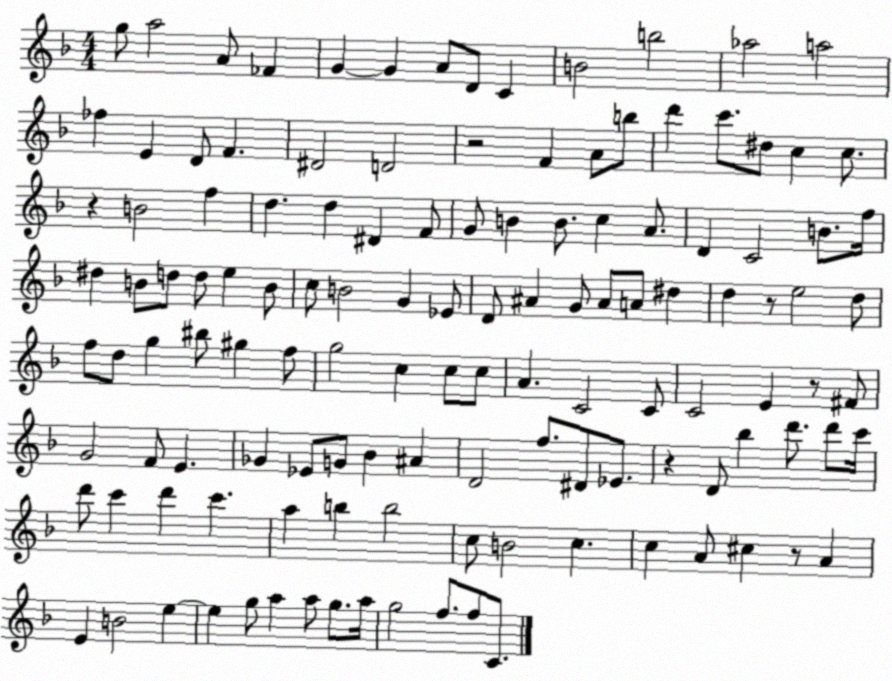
X:1
T:
M:4/4
L:1/8
K:F
g a4 A _F2 | G2- G2 A D C2 | =B4 =b4 | _a4 =a4 |
_f2 E2 D =F3 | ^D4 =D4 | z4 F2 A =b | d'2 c'3/2 ^d c2 c3/2 |
z2 =B4 f2 | d3 d2 ^D2 F | G =B2 =B3/2 c2 A3/2 | D2 C4 =B3/2 f/2 |
^d2 =B =d =d e2 =B | c =B4 G2 _E | D ^A2 G ^A =A ^d2 | d2 z e4 d |
f d g2 ^b ^g2 f | g4 c2 c c | A3 C4 C | C4 E2 z ^F |
G4 F E3 | _G2 _E =G B2 ^A2 | D4 f3/2 ^D _E3/2 | z2 D b2 d'3/2 d' c'/2 |
d' c'2 d'2 c'3 | a2 =b2 =b4 | c =B4 c3 | c2 A ^c2 z A2 |
E2 =B4 e2- | e2 g a2 a g3/2 a/2 | g4 f3/2 f C3/2 |]